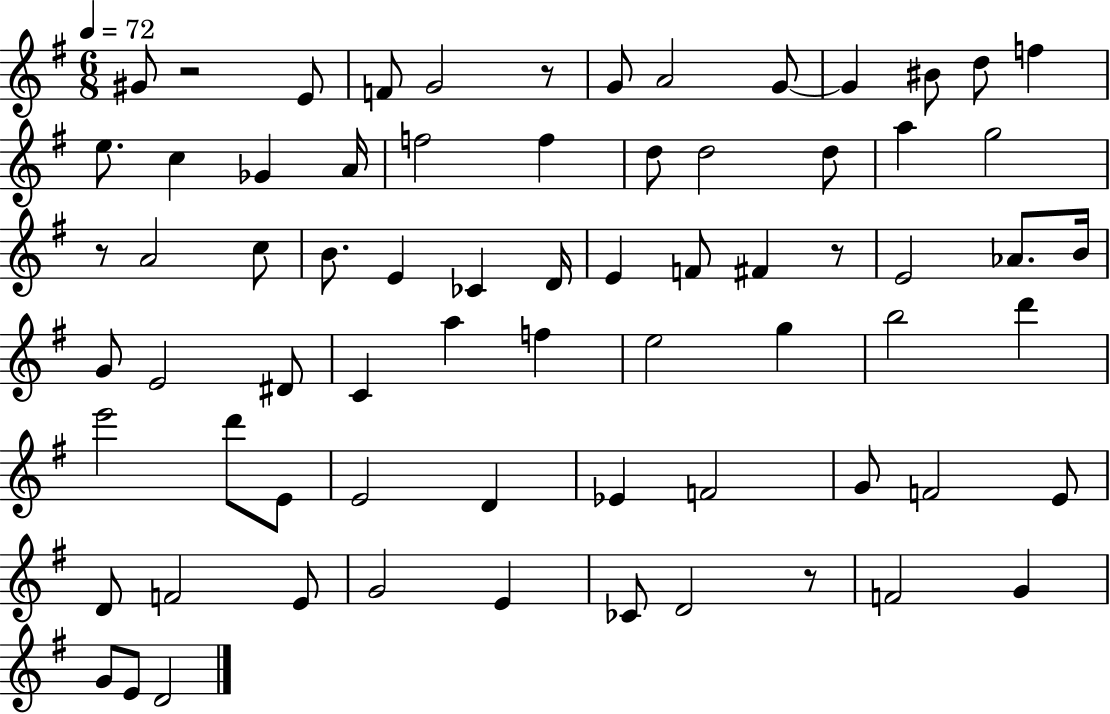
X:1
T:
M:6/8
L:1/8
Q:1/4=72
K:G
^G z4 E | =F G4 z | G A4 G- | G2 ^B d =f2 |
e3/2 c2 _G2 A/2 | =f4 =f2 | d d4 d | a2 g4 |
z A4 c | B3/2 E2 _C2 D/2 | E2 =F ^F2 z | E4 _A3/2 B/2 |
G E4 ^D | C2 a2 =f2 | e4 g2 | b4 d'2 |
e'4 d' E | E4 D2 | _E2 =F4 | G =F4 E |
D =F4 E | G4 E2 | _C D4 z | =F4 G2 |
G E D4 |]